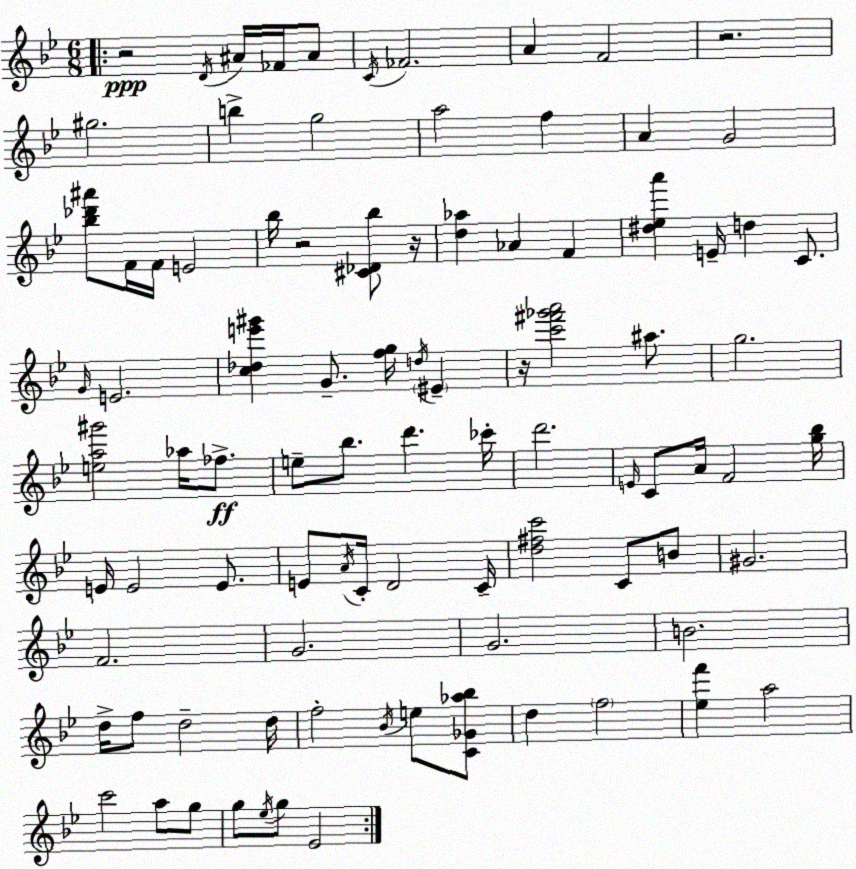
X:1
T:
M:6/8
L:1/8
K:Bb
|: !ppp!z4 {/D/2} ^A/2 _F/2 ^A | {/C/2} _F6 | A2 F4 | z6 |
^g6 | !accent!=b2 g4 | a4 f2 | A2 G4 |
[b_d'^a'] F/2 F/2 =E4 | b/2 z4 [^C_Db] z/2 | [d_a]2 _A2 F2 | [^dea']2 !tenuto!=E/2 =d2 C3/2 |
{G/2} =E6 | [c_d=e'^g']2 !tenuto!=G3/2 [f=g]/2 {/=d/2} !tenuto!^E2 | z/2 [c'^f'_g'a']4 ^a3/2 | g6 |
[=ea^g']4 _a/2 !ff!!accent!_f3/2 | !tenuto!=e b3/2 d'3 ._c'/2 | d'6 | {=E/2} C A/2 F4 [gb]/2 |
=E/2 =E4 =E3/2 | =E {/A/2} .C/2 D4 !tenuto!C/2 | [d^fc']4 C =B | ^G6 |
F6 | G6 | G6 | =B6 |
!accent!d/2 f !tenuto!d4 d/2 | .f4 {/B/2} =e [C_G_ab] | d2 f4 | [ef']2 a4 |
c'4 a g | g {/e/2} g E4 :|